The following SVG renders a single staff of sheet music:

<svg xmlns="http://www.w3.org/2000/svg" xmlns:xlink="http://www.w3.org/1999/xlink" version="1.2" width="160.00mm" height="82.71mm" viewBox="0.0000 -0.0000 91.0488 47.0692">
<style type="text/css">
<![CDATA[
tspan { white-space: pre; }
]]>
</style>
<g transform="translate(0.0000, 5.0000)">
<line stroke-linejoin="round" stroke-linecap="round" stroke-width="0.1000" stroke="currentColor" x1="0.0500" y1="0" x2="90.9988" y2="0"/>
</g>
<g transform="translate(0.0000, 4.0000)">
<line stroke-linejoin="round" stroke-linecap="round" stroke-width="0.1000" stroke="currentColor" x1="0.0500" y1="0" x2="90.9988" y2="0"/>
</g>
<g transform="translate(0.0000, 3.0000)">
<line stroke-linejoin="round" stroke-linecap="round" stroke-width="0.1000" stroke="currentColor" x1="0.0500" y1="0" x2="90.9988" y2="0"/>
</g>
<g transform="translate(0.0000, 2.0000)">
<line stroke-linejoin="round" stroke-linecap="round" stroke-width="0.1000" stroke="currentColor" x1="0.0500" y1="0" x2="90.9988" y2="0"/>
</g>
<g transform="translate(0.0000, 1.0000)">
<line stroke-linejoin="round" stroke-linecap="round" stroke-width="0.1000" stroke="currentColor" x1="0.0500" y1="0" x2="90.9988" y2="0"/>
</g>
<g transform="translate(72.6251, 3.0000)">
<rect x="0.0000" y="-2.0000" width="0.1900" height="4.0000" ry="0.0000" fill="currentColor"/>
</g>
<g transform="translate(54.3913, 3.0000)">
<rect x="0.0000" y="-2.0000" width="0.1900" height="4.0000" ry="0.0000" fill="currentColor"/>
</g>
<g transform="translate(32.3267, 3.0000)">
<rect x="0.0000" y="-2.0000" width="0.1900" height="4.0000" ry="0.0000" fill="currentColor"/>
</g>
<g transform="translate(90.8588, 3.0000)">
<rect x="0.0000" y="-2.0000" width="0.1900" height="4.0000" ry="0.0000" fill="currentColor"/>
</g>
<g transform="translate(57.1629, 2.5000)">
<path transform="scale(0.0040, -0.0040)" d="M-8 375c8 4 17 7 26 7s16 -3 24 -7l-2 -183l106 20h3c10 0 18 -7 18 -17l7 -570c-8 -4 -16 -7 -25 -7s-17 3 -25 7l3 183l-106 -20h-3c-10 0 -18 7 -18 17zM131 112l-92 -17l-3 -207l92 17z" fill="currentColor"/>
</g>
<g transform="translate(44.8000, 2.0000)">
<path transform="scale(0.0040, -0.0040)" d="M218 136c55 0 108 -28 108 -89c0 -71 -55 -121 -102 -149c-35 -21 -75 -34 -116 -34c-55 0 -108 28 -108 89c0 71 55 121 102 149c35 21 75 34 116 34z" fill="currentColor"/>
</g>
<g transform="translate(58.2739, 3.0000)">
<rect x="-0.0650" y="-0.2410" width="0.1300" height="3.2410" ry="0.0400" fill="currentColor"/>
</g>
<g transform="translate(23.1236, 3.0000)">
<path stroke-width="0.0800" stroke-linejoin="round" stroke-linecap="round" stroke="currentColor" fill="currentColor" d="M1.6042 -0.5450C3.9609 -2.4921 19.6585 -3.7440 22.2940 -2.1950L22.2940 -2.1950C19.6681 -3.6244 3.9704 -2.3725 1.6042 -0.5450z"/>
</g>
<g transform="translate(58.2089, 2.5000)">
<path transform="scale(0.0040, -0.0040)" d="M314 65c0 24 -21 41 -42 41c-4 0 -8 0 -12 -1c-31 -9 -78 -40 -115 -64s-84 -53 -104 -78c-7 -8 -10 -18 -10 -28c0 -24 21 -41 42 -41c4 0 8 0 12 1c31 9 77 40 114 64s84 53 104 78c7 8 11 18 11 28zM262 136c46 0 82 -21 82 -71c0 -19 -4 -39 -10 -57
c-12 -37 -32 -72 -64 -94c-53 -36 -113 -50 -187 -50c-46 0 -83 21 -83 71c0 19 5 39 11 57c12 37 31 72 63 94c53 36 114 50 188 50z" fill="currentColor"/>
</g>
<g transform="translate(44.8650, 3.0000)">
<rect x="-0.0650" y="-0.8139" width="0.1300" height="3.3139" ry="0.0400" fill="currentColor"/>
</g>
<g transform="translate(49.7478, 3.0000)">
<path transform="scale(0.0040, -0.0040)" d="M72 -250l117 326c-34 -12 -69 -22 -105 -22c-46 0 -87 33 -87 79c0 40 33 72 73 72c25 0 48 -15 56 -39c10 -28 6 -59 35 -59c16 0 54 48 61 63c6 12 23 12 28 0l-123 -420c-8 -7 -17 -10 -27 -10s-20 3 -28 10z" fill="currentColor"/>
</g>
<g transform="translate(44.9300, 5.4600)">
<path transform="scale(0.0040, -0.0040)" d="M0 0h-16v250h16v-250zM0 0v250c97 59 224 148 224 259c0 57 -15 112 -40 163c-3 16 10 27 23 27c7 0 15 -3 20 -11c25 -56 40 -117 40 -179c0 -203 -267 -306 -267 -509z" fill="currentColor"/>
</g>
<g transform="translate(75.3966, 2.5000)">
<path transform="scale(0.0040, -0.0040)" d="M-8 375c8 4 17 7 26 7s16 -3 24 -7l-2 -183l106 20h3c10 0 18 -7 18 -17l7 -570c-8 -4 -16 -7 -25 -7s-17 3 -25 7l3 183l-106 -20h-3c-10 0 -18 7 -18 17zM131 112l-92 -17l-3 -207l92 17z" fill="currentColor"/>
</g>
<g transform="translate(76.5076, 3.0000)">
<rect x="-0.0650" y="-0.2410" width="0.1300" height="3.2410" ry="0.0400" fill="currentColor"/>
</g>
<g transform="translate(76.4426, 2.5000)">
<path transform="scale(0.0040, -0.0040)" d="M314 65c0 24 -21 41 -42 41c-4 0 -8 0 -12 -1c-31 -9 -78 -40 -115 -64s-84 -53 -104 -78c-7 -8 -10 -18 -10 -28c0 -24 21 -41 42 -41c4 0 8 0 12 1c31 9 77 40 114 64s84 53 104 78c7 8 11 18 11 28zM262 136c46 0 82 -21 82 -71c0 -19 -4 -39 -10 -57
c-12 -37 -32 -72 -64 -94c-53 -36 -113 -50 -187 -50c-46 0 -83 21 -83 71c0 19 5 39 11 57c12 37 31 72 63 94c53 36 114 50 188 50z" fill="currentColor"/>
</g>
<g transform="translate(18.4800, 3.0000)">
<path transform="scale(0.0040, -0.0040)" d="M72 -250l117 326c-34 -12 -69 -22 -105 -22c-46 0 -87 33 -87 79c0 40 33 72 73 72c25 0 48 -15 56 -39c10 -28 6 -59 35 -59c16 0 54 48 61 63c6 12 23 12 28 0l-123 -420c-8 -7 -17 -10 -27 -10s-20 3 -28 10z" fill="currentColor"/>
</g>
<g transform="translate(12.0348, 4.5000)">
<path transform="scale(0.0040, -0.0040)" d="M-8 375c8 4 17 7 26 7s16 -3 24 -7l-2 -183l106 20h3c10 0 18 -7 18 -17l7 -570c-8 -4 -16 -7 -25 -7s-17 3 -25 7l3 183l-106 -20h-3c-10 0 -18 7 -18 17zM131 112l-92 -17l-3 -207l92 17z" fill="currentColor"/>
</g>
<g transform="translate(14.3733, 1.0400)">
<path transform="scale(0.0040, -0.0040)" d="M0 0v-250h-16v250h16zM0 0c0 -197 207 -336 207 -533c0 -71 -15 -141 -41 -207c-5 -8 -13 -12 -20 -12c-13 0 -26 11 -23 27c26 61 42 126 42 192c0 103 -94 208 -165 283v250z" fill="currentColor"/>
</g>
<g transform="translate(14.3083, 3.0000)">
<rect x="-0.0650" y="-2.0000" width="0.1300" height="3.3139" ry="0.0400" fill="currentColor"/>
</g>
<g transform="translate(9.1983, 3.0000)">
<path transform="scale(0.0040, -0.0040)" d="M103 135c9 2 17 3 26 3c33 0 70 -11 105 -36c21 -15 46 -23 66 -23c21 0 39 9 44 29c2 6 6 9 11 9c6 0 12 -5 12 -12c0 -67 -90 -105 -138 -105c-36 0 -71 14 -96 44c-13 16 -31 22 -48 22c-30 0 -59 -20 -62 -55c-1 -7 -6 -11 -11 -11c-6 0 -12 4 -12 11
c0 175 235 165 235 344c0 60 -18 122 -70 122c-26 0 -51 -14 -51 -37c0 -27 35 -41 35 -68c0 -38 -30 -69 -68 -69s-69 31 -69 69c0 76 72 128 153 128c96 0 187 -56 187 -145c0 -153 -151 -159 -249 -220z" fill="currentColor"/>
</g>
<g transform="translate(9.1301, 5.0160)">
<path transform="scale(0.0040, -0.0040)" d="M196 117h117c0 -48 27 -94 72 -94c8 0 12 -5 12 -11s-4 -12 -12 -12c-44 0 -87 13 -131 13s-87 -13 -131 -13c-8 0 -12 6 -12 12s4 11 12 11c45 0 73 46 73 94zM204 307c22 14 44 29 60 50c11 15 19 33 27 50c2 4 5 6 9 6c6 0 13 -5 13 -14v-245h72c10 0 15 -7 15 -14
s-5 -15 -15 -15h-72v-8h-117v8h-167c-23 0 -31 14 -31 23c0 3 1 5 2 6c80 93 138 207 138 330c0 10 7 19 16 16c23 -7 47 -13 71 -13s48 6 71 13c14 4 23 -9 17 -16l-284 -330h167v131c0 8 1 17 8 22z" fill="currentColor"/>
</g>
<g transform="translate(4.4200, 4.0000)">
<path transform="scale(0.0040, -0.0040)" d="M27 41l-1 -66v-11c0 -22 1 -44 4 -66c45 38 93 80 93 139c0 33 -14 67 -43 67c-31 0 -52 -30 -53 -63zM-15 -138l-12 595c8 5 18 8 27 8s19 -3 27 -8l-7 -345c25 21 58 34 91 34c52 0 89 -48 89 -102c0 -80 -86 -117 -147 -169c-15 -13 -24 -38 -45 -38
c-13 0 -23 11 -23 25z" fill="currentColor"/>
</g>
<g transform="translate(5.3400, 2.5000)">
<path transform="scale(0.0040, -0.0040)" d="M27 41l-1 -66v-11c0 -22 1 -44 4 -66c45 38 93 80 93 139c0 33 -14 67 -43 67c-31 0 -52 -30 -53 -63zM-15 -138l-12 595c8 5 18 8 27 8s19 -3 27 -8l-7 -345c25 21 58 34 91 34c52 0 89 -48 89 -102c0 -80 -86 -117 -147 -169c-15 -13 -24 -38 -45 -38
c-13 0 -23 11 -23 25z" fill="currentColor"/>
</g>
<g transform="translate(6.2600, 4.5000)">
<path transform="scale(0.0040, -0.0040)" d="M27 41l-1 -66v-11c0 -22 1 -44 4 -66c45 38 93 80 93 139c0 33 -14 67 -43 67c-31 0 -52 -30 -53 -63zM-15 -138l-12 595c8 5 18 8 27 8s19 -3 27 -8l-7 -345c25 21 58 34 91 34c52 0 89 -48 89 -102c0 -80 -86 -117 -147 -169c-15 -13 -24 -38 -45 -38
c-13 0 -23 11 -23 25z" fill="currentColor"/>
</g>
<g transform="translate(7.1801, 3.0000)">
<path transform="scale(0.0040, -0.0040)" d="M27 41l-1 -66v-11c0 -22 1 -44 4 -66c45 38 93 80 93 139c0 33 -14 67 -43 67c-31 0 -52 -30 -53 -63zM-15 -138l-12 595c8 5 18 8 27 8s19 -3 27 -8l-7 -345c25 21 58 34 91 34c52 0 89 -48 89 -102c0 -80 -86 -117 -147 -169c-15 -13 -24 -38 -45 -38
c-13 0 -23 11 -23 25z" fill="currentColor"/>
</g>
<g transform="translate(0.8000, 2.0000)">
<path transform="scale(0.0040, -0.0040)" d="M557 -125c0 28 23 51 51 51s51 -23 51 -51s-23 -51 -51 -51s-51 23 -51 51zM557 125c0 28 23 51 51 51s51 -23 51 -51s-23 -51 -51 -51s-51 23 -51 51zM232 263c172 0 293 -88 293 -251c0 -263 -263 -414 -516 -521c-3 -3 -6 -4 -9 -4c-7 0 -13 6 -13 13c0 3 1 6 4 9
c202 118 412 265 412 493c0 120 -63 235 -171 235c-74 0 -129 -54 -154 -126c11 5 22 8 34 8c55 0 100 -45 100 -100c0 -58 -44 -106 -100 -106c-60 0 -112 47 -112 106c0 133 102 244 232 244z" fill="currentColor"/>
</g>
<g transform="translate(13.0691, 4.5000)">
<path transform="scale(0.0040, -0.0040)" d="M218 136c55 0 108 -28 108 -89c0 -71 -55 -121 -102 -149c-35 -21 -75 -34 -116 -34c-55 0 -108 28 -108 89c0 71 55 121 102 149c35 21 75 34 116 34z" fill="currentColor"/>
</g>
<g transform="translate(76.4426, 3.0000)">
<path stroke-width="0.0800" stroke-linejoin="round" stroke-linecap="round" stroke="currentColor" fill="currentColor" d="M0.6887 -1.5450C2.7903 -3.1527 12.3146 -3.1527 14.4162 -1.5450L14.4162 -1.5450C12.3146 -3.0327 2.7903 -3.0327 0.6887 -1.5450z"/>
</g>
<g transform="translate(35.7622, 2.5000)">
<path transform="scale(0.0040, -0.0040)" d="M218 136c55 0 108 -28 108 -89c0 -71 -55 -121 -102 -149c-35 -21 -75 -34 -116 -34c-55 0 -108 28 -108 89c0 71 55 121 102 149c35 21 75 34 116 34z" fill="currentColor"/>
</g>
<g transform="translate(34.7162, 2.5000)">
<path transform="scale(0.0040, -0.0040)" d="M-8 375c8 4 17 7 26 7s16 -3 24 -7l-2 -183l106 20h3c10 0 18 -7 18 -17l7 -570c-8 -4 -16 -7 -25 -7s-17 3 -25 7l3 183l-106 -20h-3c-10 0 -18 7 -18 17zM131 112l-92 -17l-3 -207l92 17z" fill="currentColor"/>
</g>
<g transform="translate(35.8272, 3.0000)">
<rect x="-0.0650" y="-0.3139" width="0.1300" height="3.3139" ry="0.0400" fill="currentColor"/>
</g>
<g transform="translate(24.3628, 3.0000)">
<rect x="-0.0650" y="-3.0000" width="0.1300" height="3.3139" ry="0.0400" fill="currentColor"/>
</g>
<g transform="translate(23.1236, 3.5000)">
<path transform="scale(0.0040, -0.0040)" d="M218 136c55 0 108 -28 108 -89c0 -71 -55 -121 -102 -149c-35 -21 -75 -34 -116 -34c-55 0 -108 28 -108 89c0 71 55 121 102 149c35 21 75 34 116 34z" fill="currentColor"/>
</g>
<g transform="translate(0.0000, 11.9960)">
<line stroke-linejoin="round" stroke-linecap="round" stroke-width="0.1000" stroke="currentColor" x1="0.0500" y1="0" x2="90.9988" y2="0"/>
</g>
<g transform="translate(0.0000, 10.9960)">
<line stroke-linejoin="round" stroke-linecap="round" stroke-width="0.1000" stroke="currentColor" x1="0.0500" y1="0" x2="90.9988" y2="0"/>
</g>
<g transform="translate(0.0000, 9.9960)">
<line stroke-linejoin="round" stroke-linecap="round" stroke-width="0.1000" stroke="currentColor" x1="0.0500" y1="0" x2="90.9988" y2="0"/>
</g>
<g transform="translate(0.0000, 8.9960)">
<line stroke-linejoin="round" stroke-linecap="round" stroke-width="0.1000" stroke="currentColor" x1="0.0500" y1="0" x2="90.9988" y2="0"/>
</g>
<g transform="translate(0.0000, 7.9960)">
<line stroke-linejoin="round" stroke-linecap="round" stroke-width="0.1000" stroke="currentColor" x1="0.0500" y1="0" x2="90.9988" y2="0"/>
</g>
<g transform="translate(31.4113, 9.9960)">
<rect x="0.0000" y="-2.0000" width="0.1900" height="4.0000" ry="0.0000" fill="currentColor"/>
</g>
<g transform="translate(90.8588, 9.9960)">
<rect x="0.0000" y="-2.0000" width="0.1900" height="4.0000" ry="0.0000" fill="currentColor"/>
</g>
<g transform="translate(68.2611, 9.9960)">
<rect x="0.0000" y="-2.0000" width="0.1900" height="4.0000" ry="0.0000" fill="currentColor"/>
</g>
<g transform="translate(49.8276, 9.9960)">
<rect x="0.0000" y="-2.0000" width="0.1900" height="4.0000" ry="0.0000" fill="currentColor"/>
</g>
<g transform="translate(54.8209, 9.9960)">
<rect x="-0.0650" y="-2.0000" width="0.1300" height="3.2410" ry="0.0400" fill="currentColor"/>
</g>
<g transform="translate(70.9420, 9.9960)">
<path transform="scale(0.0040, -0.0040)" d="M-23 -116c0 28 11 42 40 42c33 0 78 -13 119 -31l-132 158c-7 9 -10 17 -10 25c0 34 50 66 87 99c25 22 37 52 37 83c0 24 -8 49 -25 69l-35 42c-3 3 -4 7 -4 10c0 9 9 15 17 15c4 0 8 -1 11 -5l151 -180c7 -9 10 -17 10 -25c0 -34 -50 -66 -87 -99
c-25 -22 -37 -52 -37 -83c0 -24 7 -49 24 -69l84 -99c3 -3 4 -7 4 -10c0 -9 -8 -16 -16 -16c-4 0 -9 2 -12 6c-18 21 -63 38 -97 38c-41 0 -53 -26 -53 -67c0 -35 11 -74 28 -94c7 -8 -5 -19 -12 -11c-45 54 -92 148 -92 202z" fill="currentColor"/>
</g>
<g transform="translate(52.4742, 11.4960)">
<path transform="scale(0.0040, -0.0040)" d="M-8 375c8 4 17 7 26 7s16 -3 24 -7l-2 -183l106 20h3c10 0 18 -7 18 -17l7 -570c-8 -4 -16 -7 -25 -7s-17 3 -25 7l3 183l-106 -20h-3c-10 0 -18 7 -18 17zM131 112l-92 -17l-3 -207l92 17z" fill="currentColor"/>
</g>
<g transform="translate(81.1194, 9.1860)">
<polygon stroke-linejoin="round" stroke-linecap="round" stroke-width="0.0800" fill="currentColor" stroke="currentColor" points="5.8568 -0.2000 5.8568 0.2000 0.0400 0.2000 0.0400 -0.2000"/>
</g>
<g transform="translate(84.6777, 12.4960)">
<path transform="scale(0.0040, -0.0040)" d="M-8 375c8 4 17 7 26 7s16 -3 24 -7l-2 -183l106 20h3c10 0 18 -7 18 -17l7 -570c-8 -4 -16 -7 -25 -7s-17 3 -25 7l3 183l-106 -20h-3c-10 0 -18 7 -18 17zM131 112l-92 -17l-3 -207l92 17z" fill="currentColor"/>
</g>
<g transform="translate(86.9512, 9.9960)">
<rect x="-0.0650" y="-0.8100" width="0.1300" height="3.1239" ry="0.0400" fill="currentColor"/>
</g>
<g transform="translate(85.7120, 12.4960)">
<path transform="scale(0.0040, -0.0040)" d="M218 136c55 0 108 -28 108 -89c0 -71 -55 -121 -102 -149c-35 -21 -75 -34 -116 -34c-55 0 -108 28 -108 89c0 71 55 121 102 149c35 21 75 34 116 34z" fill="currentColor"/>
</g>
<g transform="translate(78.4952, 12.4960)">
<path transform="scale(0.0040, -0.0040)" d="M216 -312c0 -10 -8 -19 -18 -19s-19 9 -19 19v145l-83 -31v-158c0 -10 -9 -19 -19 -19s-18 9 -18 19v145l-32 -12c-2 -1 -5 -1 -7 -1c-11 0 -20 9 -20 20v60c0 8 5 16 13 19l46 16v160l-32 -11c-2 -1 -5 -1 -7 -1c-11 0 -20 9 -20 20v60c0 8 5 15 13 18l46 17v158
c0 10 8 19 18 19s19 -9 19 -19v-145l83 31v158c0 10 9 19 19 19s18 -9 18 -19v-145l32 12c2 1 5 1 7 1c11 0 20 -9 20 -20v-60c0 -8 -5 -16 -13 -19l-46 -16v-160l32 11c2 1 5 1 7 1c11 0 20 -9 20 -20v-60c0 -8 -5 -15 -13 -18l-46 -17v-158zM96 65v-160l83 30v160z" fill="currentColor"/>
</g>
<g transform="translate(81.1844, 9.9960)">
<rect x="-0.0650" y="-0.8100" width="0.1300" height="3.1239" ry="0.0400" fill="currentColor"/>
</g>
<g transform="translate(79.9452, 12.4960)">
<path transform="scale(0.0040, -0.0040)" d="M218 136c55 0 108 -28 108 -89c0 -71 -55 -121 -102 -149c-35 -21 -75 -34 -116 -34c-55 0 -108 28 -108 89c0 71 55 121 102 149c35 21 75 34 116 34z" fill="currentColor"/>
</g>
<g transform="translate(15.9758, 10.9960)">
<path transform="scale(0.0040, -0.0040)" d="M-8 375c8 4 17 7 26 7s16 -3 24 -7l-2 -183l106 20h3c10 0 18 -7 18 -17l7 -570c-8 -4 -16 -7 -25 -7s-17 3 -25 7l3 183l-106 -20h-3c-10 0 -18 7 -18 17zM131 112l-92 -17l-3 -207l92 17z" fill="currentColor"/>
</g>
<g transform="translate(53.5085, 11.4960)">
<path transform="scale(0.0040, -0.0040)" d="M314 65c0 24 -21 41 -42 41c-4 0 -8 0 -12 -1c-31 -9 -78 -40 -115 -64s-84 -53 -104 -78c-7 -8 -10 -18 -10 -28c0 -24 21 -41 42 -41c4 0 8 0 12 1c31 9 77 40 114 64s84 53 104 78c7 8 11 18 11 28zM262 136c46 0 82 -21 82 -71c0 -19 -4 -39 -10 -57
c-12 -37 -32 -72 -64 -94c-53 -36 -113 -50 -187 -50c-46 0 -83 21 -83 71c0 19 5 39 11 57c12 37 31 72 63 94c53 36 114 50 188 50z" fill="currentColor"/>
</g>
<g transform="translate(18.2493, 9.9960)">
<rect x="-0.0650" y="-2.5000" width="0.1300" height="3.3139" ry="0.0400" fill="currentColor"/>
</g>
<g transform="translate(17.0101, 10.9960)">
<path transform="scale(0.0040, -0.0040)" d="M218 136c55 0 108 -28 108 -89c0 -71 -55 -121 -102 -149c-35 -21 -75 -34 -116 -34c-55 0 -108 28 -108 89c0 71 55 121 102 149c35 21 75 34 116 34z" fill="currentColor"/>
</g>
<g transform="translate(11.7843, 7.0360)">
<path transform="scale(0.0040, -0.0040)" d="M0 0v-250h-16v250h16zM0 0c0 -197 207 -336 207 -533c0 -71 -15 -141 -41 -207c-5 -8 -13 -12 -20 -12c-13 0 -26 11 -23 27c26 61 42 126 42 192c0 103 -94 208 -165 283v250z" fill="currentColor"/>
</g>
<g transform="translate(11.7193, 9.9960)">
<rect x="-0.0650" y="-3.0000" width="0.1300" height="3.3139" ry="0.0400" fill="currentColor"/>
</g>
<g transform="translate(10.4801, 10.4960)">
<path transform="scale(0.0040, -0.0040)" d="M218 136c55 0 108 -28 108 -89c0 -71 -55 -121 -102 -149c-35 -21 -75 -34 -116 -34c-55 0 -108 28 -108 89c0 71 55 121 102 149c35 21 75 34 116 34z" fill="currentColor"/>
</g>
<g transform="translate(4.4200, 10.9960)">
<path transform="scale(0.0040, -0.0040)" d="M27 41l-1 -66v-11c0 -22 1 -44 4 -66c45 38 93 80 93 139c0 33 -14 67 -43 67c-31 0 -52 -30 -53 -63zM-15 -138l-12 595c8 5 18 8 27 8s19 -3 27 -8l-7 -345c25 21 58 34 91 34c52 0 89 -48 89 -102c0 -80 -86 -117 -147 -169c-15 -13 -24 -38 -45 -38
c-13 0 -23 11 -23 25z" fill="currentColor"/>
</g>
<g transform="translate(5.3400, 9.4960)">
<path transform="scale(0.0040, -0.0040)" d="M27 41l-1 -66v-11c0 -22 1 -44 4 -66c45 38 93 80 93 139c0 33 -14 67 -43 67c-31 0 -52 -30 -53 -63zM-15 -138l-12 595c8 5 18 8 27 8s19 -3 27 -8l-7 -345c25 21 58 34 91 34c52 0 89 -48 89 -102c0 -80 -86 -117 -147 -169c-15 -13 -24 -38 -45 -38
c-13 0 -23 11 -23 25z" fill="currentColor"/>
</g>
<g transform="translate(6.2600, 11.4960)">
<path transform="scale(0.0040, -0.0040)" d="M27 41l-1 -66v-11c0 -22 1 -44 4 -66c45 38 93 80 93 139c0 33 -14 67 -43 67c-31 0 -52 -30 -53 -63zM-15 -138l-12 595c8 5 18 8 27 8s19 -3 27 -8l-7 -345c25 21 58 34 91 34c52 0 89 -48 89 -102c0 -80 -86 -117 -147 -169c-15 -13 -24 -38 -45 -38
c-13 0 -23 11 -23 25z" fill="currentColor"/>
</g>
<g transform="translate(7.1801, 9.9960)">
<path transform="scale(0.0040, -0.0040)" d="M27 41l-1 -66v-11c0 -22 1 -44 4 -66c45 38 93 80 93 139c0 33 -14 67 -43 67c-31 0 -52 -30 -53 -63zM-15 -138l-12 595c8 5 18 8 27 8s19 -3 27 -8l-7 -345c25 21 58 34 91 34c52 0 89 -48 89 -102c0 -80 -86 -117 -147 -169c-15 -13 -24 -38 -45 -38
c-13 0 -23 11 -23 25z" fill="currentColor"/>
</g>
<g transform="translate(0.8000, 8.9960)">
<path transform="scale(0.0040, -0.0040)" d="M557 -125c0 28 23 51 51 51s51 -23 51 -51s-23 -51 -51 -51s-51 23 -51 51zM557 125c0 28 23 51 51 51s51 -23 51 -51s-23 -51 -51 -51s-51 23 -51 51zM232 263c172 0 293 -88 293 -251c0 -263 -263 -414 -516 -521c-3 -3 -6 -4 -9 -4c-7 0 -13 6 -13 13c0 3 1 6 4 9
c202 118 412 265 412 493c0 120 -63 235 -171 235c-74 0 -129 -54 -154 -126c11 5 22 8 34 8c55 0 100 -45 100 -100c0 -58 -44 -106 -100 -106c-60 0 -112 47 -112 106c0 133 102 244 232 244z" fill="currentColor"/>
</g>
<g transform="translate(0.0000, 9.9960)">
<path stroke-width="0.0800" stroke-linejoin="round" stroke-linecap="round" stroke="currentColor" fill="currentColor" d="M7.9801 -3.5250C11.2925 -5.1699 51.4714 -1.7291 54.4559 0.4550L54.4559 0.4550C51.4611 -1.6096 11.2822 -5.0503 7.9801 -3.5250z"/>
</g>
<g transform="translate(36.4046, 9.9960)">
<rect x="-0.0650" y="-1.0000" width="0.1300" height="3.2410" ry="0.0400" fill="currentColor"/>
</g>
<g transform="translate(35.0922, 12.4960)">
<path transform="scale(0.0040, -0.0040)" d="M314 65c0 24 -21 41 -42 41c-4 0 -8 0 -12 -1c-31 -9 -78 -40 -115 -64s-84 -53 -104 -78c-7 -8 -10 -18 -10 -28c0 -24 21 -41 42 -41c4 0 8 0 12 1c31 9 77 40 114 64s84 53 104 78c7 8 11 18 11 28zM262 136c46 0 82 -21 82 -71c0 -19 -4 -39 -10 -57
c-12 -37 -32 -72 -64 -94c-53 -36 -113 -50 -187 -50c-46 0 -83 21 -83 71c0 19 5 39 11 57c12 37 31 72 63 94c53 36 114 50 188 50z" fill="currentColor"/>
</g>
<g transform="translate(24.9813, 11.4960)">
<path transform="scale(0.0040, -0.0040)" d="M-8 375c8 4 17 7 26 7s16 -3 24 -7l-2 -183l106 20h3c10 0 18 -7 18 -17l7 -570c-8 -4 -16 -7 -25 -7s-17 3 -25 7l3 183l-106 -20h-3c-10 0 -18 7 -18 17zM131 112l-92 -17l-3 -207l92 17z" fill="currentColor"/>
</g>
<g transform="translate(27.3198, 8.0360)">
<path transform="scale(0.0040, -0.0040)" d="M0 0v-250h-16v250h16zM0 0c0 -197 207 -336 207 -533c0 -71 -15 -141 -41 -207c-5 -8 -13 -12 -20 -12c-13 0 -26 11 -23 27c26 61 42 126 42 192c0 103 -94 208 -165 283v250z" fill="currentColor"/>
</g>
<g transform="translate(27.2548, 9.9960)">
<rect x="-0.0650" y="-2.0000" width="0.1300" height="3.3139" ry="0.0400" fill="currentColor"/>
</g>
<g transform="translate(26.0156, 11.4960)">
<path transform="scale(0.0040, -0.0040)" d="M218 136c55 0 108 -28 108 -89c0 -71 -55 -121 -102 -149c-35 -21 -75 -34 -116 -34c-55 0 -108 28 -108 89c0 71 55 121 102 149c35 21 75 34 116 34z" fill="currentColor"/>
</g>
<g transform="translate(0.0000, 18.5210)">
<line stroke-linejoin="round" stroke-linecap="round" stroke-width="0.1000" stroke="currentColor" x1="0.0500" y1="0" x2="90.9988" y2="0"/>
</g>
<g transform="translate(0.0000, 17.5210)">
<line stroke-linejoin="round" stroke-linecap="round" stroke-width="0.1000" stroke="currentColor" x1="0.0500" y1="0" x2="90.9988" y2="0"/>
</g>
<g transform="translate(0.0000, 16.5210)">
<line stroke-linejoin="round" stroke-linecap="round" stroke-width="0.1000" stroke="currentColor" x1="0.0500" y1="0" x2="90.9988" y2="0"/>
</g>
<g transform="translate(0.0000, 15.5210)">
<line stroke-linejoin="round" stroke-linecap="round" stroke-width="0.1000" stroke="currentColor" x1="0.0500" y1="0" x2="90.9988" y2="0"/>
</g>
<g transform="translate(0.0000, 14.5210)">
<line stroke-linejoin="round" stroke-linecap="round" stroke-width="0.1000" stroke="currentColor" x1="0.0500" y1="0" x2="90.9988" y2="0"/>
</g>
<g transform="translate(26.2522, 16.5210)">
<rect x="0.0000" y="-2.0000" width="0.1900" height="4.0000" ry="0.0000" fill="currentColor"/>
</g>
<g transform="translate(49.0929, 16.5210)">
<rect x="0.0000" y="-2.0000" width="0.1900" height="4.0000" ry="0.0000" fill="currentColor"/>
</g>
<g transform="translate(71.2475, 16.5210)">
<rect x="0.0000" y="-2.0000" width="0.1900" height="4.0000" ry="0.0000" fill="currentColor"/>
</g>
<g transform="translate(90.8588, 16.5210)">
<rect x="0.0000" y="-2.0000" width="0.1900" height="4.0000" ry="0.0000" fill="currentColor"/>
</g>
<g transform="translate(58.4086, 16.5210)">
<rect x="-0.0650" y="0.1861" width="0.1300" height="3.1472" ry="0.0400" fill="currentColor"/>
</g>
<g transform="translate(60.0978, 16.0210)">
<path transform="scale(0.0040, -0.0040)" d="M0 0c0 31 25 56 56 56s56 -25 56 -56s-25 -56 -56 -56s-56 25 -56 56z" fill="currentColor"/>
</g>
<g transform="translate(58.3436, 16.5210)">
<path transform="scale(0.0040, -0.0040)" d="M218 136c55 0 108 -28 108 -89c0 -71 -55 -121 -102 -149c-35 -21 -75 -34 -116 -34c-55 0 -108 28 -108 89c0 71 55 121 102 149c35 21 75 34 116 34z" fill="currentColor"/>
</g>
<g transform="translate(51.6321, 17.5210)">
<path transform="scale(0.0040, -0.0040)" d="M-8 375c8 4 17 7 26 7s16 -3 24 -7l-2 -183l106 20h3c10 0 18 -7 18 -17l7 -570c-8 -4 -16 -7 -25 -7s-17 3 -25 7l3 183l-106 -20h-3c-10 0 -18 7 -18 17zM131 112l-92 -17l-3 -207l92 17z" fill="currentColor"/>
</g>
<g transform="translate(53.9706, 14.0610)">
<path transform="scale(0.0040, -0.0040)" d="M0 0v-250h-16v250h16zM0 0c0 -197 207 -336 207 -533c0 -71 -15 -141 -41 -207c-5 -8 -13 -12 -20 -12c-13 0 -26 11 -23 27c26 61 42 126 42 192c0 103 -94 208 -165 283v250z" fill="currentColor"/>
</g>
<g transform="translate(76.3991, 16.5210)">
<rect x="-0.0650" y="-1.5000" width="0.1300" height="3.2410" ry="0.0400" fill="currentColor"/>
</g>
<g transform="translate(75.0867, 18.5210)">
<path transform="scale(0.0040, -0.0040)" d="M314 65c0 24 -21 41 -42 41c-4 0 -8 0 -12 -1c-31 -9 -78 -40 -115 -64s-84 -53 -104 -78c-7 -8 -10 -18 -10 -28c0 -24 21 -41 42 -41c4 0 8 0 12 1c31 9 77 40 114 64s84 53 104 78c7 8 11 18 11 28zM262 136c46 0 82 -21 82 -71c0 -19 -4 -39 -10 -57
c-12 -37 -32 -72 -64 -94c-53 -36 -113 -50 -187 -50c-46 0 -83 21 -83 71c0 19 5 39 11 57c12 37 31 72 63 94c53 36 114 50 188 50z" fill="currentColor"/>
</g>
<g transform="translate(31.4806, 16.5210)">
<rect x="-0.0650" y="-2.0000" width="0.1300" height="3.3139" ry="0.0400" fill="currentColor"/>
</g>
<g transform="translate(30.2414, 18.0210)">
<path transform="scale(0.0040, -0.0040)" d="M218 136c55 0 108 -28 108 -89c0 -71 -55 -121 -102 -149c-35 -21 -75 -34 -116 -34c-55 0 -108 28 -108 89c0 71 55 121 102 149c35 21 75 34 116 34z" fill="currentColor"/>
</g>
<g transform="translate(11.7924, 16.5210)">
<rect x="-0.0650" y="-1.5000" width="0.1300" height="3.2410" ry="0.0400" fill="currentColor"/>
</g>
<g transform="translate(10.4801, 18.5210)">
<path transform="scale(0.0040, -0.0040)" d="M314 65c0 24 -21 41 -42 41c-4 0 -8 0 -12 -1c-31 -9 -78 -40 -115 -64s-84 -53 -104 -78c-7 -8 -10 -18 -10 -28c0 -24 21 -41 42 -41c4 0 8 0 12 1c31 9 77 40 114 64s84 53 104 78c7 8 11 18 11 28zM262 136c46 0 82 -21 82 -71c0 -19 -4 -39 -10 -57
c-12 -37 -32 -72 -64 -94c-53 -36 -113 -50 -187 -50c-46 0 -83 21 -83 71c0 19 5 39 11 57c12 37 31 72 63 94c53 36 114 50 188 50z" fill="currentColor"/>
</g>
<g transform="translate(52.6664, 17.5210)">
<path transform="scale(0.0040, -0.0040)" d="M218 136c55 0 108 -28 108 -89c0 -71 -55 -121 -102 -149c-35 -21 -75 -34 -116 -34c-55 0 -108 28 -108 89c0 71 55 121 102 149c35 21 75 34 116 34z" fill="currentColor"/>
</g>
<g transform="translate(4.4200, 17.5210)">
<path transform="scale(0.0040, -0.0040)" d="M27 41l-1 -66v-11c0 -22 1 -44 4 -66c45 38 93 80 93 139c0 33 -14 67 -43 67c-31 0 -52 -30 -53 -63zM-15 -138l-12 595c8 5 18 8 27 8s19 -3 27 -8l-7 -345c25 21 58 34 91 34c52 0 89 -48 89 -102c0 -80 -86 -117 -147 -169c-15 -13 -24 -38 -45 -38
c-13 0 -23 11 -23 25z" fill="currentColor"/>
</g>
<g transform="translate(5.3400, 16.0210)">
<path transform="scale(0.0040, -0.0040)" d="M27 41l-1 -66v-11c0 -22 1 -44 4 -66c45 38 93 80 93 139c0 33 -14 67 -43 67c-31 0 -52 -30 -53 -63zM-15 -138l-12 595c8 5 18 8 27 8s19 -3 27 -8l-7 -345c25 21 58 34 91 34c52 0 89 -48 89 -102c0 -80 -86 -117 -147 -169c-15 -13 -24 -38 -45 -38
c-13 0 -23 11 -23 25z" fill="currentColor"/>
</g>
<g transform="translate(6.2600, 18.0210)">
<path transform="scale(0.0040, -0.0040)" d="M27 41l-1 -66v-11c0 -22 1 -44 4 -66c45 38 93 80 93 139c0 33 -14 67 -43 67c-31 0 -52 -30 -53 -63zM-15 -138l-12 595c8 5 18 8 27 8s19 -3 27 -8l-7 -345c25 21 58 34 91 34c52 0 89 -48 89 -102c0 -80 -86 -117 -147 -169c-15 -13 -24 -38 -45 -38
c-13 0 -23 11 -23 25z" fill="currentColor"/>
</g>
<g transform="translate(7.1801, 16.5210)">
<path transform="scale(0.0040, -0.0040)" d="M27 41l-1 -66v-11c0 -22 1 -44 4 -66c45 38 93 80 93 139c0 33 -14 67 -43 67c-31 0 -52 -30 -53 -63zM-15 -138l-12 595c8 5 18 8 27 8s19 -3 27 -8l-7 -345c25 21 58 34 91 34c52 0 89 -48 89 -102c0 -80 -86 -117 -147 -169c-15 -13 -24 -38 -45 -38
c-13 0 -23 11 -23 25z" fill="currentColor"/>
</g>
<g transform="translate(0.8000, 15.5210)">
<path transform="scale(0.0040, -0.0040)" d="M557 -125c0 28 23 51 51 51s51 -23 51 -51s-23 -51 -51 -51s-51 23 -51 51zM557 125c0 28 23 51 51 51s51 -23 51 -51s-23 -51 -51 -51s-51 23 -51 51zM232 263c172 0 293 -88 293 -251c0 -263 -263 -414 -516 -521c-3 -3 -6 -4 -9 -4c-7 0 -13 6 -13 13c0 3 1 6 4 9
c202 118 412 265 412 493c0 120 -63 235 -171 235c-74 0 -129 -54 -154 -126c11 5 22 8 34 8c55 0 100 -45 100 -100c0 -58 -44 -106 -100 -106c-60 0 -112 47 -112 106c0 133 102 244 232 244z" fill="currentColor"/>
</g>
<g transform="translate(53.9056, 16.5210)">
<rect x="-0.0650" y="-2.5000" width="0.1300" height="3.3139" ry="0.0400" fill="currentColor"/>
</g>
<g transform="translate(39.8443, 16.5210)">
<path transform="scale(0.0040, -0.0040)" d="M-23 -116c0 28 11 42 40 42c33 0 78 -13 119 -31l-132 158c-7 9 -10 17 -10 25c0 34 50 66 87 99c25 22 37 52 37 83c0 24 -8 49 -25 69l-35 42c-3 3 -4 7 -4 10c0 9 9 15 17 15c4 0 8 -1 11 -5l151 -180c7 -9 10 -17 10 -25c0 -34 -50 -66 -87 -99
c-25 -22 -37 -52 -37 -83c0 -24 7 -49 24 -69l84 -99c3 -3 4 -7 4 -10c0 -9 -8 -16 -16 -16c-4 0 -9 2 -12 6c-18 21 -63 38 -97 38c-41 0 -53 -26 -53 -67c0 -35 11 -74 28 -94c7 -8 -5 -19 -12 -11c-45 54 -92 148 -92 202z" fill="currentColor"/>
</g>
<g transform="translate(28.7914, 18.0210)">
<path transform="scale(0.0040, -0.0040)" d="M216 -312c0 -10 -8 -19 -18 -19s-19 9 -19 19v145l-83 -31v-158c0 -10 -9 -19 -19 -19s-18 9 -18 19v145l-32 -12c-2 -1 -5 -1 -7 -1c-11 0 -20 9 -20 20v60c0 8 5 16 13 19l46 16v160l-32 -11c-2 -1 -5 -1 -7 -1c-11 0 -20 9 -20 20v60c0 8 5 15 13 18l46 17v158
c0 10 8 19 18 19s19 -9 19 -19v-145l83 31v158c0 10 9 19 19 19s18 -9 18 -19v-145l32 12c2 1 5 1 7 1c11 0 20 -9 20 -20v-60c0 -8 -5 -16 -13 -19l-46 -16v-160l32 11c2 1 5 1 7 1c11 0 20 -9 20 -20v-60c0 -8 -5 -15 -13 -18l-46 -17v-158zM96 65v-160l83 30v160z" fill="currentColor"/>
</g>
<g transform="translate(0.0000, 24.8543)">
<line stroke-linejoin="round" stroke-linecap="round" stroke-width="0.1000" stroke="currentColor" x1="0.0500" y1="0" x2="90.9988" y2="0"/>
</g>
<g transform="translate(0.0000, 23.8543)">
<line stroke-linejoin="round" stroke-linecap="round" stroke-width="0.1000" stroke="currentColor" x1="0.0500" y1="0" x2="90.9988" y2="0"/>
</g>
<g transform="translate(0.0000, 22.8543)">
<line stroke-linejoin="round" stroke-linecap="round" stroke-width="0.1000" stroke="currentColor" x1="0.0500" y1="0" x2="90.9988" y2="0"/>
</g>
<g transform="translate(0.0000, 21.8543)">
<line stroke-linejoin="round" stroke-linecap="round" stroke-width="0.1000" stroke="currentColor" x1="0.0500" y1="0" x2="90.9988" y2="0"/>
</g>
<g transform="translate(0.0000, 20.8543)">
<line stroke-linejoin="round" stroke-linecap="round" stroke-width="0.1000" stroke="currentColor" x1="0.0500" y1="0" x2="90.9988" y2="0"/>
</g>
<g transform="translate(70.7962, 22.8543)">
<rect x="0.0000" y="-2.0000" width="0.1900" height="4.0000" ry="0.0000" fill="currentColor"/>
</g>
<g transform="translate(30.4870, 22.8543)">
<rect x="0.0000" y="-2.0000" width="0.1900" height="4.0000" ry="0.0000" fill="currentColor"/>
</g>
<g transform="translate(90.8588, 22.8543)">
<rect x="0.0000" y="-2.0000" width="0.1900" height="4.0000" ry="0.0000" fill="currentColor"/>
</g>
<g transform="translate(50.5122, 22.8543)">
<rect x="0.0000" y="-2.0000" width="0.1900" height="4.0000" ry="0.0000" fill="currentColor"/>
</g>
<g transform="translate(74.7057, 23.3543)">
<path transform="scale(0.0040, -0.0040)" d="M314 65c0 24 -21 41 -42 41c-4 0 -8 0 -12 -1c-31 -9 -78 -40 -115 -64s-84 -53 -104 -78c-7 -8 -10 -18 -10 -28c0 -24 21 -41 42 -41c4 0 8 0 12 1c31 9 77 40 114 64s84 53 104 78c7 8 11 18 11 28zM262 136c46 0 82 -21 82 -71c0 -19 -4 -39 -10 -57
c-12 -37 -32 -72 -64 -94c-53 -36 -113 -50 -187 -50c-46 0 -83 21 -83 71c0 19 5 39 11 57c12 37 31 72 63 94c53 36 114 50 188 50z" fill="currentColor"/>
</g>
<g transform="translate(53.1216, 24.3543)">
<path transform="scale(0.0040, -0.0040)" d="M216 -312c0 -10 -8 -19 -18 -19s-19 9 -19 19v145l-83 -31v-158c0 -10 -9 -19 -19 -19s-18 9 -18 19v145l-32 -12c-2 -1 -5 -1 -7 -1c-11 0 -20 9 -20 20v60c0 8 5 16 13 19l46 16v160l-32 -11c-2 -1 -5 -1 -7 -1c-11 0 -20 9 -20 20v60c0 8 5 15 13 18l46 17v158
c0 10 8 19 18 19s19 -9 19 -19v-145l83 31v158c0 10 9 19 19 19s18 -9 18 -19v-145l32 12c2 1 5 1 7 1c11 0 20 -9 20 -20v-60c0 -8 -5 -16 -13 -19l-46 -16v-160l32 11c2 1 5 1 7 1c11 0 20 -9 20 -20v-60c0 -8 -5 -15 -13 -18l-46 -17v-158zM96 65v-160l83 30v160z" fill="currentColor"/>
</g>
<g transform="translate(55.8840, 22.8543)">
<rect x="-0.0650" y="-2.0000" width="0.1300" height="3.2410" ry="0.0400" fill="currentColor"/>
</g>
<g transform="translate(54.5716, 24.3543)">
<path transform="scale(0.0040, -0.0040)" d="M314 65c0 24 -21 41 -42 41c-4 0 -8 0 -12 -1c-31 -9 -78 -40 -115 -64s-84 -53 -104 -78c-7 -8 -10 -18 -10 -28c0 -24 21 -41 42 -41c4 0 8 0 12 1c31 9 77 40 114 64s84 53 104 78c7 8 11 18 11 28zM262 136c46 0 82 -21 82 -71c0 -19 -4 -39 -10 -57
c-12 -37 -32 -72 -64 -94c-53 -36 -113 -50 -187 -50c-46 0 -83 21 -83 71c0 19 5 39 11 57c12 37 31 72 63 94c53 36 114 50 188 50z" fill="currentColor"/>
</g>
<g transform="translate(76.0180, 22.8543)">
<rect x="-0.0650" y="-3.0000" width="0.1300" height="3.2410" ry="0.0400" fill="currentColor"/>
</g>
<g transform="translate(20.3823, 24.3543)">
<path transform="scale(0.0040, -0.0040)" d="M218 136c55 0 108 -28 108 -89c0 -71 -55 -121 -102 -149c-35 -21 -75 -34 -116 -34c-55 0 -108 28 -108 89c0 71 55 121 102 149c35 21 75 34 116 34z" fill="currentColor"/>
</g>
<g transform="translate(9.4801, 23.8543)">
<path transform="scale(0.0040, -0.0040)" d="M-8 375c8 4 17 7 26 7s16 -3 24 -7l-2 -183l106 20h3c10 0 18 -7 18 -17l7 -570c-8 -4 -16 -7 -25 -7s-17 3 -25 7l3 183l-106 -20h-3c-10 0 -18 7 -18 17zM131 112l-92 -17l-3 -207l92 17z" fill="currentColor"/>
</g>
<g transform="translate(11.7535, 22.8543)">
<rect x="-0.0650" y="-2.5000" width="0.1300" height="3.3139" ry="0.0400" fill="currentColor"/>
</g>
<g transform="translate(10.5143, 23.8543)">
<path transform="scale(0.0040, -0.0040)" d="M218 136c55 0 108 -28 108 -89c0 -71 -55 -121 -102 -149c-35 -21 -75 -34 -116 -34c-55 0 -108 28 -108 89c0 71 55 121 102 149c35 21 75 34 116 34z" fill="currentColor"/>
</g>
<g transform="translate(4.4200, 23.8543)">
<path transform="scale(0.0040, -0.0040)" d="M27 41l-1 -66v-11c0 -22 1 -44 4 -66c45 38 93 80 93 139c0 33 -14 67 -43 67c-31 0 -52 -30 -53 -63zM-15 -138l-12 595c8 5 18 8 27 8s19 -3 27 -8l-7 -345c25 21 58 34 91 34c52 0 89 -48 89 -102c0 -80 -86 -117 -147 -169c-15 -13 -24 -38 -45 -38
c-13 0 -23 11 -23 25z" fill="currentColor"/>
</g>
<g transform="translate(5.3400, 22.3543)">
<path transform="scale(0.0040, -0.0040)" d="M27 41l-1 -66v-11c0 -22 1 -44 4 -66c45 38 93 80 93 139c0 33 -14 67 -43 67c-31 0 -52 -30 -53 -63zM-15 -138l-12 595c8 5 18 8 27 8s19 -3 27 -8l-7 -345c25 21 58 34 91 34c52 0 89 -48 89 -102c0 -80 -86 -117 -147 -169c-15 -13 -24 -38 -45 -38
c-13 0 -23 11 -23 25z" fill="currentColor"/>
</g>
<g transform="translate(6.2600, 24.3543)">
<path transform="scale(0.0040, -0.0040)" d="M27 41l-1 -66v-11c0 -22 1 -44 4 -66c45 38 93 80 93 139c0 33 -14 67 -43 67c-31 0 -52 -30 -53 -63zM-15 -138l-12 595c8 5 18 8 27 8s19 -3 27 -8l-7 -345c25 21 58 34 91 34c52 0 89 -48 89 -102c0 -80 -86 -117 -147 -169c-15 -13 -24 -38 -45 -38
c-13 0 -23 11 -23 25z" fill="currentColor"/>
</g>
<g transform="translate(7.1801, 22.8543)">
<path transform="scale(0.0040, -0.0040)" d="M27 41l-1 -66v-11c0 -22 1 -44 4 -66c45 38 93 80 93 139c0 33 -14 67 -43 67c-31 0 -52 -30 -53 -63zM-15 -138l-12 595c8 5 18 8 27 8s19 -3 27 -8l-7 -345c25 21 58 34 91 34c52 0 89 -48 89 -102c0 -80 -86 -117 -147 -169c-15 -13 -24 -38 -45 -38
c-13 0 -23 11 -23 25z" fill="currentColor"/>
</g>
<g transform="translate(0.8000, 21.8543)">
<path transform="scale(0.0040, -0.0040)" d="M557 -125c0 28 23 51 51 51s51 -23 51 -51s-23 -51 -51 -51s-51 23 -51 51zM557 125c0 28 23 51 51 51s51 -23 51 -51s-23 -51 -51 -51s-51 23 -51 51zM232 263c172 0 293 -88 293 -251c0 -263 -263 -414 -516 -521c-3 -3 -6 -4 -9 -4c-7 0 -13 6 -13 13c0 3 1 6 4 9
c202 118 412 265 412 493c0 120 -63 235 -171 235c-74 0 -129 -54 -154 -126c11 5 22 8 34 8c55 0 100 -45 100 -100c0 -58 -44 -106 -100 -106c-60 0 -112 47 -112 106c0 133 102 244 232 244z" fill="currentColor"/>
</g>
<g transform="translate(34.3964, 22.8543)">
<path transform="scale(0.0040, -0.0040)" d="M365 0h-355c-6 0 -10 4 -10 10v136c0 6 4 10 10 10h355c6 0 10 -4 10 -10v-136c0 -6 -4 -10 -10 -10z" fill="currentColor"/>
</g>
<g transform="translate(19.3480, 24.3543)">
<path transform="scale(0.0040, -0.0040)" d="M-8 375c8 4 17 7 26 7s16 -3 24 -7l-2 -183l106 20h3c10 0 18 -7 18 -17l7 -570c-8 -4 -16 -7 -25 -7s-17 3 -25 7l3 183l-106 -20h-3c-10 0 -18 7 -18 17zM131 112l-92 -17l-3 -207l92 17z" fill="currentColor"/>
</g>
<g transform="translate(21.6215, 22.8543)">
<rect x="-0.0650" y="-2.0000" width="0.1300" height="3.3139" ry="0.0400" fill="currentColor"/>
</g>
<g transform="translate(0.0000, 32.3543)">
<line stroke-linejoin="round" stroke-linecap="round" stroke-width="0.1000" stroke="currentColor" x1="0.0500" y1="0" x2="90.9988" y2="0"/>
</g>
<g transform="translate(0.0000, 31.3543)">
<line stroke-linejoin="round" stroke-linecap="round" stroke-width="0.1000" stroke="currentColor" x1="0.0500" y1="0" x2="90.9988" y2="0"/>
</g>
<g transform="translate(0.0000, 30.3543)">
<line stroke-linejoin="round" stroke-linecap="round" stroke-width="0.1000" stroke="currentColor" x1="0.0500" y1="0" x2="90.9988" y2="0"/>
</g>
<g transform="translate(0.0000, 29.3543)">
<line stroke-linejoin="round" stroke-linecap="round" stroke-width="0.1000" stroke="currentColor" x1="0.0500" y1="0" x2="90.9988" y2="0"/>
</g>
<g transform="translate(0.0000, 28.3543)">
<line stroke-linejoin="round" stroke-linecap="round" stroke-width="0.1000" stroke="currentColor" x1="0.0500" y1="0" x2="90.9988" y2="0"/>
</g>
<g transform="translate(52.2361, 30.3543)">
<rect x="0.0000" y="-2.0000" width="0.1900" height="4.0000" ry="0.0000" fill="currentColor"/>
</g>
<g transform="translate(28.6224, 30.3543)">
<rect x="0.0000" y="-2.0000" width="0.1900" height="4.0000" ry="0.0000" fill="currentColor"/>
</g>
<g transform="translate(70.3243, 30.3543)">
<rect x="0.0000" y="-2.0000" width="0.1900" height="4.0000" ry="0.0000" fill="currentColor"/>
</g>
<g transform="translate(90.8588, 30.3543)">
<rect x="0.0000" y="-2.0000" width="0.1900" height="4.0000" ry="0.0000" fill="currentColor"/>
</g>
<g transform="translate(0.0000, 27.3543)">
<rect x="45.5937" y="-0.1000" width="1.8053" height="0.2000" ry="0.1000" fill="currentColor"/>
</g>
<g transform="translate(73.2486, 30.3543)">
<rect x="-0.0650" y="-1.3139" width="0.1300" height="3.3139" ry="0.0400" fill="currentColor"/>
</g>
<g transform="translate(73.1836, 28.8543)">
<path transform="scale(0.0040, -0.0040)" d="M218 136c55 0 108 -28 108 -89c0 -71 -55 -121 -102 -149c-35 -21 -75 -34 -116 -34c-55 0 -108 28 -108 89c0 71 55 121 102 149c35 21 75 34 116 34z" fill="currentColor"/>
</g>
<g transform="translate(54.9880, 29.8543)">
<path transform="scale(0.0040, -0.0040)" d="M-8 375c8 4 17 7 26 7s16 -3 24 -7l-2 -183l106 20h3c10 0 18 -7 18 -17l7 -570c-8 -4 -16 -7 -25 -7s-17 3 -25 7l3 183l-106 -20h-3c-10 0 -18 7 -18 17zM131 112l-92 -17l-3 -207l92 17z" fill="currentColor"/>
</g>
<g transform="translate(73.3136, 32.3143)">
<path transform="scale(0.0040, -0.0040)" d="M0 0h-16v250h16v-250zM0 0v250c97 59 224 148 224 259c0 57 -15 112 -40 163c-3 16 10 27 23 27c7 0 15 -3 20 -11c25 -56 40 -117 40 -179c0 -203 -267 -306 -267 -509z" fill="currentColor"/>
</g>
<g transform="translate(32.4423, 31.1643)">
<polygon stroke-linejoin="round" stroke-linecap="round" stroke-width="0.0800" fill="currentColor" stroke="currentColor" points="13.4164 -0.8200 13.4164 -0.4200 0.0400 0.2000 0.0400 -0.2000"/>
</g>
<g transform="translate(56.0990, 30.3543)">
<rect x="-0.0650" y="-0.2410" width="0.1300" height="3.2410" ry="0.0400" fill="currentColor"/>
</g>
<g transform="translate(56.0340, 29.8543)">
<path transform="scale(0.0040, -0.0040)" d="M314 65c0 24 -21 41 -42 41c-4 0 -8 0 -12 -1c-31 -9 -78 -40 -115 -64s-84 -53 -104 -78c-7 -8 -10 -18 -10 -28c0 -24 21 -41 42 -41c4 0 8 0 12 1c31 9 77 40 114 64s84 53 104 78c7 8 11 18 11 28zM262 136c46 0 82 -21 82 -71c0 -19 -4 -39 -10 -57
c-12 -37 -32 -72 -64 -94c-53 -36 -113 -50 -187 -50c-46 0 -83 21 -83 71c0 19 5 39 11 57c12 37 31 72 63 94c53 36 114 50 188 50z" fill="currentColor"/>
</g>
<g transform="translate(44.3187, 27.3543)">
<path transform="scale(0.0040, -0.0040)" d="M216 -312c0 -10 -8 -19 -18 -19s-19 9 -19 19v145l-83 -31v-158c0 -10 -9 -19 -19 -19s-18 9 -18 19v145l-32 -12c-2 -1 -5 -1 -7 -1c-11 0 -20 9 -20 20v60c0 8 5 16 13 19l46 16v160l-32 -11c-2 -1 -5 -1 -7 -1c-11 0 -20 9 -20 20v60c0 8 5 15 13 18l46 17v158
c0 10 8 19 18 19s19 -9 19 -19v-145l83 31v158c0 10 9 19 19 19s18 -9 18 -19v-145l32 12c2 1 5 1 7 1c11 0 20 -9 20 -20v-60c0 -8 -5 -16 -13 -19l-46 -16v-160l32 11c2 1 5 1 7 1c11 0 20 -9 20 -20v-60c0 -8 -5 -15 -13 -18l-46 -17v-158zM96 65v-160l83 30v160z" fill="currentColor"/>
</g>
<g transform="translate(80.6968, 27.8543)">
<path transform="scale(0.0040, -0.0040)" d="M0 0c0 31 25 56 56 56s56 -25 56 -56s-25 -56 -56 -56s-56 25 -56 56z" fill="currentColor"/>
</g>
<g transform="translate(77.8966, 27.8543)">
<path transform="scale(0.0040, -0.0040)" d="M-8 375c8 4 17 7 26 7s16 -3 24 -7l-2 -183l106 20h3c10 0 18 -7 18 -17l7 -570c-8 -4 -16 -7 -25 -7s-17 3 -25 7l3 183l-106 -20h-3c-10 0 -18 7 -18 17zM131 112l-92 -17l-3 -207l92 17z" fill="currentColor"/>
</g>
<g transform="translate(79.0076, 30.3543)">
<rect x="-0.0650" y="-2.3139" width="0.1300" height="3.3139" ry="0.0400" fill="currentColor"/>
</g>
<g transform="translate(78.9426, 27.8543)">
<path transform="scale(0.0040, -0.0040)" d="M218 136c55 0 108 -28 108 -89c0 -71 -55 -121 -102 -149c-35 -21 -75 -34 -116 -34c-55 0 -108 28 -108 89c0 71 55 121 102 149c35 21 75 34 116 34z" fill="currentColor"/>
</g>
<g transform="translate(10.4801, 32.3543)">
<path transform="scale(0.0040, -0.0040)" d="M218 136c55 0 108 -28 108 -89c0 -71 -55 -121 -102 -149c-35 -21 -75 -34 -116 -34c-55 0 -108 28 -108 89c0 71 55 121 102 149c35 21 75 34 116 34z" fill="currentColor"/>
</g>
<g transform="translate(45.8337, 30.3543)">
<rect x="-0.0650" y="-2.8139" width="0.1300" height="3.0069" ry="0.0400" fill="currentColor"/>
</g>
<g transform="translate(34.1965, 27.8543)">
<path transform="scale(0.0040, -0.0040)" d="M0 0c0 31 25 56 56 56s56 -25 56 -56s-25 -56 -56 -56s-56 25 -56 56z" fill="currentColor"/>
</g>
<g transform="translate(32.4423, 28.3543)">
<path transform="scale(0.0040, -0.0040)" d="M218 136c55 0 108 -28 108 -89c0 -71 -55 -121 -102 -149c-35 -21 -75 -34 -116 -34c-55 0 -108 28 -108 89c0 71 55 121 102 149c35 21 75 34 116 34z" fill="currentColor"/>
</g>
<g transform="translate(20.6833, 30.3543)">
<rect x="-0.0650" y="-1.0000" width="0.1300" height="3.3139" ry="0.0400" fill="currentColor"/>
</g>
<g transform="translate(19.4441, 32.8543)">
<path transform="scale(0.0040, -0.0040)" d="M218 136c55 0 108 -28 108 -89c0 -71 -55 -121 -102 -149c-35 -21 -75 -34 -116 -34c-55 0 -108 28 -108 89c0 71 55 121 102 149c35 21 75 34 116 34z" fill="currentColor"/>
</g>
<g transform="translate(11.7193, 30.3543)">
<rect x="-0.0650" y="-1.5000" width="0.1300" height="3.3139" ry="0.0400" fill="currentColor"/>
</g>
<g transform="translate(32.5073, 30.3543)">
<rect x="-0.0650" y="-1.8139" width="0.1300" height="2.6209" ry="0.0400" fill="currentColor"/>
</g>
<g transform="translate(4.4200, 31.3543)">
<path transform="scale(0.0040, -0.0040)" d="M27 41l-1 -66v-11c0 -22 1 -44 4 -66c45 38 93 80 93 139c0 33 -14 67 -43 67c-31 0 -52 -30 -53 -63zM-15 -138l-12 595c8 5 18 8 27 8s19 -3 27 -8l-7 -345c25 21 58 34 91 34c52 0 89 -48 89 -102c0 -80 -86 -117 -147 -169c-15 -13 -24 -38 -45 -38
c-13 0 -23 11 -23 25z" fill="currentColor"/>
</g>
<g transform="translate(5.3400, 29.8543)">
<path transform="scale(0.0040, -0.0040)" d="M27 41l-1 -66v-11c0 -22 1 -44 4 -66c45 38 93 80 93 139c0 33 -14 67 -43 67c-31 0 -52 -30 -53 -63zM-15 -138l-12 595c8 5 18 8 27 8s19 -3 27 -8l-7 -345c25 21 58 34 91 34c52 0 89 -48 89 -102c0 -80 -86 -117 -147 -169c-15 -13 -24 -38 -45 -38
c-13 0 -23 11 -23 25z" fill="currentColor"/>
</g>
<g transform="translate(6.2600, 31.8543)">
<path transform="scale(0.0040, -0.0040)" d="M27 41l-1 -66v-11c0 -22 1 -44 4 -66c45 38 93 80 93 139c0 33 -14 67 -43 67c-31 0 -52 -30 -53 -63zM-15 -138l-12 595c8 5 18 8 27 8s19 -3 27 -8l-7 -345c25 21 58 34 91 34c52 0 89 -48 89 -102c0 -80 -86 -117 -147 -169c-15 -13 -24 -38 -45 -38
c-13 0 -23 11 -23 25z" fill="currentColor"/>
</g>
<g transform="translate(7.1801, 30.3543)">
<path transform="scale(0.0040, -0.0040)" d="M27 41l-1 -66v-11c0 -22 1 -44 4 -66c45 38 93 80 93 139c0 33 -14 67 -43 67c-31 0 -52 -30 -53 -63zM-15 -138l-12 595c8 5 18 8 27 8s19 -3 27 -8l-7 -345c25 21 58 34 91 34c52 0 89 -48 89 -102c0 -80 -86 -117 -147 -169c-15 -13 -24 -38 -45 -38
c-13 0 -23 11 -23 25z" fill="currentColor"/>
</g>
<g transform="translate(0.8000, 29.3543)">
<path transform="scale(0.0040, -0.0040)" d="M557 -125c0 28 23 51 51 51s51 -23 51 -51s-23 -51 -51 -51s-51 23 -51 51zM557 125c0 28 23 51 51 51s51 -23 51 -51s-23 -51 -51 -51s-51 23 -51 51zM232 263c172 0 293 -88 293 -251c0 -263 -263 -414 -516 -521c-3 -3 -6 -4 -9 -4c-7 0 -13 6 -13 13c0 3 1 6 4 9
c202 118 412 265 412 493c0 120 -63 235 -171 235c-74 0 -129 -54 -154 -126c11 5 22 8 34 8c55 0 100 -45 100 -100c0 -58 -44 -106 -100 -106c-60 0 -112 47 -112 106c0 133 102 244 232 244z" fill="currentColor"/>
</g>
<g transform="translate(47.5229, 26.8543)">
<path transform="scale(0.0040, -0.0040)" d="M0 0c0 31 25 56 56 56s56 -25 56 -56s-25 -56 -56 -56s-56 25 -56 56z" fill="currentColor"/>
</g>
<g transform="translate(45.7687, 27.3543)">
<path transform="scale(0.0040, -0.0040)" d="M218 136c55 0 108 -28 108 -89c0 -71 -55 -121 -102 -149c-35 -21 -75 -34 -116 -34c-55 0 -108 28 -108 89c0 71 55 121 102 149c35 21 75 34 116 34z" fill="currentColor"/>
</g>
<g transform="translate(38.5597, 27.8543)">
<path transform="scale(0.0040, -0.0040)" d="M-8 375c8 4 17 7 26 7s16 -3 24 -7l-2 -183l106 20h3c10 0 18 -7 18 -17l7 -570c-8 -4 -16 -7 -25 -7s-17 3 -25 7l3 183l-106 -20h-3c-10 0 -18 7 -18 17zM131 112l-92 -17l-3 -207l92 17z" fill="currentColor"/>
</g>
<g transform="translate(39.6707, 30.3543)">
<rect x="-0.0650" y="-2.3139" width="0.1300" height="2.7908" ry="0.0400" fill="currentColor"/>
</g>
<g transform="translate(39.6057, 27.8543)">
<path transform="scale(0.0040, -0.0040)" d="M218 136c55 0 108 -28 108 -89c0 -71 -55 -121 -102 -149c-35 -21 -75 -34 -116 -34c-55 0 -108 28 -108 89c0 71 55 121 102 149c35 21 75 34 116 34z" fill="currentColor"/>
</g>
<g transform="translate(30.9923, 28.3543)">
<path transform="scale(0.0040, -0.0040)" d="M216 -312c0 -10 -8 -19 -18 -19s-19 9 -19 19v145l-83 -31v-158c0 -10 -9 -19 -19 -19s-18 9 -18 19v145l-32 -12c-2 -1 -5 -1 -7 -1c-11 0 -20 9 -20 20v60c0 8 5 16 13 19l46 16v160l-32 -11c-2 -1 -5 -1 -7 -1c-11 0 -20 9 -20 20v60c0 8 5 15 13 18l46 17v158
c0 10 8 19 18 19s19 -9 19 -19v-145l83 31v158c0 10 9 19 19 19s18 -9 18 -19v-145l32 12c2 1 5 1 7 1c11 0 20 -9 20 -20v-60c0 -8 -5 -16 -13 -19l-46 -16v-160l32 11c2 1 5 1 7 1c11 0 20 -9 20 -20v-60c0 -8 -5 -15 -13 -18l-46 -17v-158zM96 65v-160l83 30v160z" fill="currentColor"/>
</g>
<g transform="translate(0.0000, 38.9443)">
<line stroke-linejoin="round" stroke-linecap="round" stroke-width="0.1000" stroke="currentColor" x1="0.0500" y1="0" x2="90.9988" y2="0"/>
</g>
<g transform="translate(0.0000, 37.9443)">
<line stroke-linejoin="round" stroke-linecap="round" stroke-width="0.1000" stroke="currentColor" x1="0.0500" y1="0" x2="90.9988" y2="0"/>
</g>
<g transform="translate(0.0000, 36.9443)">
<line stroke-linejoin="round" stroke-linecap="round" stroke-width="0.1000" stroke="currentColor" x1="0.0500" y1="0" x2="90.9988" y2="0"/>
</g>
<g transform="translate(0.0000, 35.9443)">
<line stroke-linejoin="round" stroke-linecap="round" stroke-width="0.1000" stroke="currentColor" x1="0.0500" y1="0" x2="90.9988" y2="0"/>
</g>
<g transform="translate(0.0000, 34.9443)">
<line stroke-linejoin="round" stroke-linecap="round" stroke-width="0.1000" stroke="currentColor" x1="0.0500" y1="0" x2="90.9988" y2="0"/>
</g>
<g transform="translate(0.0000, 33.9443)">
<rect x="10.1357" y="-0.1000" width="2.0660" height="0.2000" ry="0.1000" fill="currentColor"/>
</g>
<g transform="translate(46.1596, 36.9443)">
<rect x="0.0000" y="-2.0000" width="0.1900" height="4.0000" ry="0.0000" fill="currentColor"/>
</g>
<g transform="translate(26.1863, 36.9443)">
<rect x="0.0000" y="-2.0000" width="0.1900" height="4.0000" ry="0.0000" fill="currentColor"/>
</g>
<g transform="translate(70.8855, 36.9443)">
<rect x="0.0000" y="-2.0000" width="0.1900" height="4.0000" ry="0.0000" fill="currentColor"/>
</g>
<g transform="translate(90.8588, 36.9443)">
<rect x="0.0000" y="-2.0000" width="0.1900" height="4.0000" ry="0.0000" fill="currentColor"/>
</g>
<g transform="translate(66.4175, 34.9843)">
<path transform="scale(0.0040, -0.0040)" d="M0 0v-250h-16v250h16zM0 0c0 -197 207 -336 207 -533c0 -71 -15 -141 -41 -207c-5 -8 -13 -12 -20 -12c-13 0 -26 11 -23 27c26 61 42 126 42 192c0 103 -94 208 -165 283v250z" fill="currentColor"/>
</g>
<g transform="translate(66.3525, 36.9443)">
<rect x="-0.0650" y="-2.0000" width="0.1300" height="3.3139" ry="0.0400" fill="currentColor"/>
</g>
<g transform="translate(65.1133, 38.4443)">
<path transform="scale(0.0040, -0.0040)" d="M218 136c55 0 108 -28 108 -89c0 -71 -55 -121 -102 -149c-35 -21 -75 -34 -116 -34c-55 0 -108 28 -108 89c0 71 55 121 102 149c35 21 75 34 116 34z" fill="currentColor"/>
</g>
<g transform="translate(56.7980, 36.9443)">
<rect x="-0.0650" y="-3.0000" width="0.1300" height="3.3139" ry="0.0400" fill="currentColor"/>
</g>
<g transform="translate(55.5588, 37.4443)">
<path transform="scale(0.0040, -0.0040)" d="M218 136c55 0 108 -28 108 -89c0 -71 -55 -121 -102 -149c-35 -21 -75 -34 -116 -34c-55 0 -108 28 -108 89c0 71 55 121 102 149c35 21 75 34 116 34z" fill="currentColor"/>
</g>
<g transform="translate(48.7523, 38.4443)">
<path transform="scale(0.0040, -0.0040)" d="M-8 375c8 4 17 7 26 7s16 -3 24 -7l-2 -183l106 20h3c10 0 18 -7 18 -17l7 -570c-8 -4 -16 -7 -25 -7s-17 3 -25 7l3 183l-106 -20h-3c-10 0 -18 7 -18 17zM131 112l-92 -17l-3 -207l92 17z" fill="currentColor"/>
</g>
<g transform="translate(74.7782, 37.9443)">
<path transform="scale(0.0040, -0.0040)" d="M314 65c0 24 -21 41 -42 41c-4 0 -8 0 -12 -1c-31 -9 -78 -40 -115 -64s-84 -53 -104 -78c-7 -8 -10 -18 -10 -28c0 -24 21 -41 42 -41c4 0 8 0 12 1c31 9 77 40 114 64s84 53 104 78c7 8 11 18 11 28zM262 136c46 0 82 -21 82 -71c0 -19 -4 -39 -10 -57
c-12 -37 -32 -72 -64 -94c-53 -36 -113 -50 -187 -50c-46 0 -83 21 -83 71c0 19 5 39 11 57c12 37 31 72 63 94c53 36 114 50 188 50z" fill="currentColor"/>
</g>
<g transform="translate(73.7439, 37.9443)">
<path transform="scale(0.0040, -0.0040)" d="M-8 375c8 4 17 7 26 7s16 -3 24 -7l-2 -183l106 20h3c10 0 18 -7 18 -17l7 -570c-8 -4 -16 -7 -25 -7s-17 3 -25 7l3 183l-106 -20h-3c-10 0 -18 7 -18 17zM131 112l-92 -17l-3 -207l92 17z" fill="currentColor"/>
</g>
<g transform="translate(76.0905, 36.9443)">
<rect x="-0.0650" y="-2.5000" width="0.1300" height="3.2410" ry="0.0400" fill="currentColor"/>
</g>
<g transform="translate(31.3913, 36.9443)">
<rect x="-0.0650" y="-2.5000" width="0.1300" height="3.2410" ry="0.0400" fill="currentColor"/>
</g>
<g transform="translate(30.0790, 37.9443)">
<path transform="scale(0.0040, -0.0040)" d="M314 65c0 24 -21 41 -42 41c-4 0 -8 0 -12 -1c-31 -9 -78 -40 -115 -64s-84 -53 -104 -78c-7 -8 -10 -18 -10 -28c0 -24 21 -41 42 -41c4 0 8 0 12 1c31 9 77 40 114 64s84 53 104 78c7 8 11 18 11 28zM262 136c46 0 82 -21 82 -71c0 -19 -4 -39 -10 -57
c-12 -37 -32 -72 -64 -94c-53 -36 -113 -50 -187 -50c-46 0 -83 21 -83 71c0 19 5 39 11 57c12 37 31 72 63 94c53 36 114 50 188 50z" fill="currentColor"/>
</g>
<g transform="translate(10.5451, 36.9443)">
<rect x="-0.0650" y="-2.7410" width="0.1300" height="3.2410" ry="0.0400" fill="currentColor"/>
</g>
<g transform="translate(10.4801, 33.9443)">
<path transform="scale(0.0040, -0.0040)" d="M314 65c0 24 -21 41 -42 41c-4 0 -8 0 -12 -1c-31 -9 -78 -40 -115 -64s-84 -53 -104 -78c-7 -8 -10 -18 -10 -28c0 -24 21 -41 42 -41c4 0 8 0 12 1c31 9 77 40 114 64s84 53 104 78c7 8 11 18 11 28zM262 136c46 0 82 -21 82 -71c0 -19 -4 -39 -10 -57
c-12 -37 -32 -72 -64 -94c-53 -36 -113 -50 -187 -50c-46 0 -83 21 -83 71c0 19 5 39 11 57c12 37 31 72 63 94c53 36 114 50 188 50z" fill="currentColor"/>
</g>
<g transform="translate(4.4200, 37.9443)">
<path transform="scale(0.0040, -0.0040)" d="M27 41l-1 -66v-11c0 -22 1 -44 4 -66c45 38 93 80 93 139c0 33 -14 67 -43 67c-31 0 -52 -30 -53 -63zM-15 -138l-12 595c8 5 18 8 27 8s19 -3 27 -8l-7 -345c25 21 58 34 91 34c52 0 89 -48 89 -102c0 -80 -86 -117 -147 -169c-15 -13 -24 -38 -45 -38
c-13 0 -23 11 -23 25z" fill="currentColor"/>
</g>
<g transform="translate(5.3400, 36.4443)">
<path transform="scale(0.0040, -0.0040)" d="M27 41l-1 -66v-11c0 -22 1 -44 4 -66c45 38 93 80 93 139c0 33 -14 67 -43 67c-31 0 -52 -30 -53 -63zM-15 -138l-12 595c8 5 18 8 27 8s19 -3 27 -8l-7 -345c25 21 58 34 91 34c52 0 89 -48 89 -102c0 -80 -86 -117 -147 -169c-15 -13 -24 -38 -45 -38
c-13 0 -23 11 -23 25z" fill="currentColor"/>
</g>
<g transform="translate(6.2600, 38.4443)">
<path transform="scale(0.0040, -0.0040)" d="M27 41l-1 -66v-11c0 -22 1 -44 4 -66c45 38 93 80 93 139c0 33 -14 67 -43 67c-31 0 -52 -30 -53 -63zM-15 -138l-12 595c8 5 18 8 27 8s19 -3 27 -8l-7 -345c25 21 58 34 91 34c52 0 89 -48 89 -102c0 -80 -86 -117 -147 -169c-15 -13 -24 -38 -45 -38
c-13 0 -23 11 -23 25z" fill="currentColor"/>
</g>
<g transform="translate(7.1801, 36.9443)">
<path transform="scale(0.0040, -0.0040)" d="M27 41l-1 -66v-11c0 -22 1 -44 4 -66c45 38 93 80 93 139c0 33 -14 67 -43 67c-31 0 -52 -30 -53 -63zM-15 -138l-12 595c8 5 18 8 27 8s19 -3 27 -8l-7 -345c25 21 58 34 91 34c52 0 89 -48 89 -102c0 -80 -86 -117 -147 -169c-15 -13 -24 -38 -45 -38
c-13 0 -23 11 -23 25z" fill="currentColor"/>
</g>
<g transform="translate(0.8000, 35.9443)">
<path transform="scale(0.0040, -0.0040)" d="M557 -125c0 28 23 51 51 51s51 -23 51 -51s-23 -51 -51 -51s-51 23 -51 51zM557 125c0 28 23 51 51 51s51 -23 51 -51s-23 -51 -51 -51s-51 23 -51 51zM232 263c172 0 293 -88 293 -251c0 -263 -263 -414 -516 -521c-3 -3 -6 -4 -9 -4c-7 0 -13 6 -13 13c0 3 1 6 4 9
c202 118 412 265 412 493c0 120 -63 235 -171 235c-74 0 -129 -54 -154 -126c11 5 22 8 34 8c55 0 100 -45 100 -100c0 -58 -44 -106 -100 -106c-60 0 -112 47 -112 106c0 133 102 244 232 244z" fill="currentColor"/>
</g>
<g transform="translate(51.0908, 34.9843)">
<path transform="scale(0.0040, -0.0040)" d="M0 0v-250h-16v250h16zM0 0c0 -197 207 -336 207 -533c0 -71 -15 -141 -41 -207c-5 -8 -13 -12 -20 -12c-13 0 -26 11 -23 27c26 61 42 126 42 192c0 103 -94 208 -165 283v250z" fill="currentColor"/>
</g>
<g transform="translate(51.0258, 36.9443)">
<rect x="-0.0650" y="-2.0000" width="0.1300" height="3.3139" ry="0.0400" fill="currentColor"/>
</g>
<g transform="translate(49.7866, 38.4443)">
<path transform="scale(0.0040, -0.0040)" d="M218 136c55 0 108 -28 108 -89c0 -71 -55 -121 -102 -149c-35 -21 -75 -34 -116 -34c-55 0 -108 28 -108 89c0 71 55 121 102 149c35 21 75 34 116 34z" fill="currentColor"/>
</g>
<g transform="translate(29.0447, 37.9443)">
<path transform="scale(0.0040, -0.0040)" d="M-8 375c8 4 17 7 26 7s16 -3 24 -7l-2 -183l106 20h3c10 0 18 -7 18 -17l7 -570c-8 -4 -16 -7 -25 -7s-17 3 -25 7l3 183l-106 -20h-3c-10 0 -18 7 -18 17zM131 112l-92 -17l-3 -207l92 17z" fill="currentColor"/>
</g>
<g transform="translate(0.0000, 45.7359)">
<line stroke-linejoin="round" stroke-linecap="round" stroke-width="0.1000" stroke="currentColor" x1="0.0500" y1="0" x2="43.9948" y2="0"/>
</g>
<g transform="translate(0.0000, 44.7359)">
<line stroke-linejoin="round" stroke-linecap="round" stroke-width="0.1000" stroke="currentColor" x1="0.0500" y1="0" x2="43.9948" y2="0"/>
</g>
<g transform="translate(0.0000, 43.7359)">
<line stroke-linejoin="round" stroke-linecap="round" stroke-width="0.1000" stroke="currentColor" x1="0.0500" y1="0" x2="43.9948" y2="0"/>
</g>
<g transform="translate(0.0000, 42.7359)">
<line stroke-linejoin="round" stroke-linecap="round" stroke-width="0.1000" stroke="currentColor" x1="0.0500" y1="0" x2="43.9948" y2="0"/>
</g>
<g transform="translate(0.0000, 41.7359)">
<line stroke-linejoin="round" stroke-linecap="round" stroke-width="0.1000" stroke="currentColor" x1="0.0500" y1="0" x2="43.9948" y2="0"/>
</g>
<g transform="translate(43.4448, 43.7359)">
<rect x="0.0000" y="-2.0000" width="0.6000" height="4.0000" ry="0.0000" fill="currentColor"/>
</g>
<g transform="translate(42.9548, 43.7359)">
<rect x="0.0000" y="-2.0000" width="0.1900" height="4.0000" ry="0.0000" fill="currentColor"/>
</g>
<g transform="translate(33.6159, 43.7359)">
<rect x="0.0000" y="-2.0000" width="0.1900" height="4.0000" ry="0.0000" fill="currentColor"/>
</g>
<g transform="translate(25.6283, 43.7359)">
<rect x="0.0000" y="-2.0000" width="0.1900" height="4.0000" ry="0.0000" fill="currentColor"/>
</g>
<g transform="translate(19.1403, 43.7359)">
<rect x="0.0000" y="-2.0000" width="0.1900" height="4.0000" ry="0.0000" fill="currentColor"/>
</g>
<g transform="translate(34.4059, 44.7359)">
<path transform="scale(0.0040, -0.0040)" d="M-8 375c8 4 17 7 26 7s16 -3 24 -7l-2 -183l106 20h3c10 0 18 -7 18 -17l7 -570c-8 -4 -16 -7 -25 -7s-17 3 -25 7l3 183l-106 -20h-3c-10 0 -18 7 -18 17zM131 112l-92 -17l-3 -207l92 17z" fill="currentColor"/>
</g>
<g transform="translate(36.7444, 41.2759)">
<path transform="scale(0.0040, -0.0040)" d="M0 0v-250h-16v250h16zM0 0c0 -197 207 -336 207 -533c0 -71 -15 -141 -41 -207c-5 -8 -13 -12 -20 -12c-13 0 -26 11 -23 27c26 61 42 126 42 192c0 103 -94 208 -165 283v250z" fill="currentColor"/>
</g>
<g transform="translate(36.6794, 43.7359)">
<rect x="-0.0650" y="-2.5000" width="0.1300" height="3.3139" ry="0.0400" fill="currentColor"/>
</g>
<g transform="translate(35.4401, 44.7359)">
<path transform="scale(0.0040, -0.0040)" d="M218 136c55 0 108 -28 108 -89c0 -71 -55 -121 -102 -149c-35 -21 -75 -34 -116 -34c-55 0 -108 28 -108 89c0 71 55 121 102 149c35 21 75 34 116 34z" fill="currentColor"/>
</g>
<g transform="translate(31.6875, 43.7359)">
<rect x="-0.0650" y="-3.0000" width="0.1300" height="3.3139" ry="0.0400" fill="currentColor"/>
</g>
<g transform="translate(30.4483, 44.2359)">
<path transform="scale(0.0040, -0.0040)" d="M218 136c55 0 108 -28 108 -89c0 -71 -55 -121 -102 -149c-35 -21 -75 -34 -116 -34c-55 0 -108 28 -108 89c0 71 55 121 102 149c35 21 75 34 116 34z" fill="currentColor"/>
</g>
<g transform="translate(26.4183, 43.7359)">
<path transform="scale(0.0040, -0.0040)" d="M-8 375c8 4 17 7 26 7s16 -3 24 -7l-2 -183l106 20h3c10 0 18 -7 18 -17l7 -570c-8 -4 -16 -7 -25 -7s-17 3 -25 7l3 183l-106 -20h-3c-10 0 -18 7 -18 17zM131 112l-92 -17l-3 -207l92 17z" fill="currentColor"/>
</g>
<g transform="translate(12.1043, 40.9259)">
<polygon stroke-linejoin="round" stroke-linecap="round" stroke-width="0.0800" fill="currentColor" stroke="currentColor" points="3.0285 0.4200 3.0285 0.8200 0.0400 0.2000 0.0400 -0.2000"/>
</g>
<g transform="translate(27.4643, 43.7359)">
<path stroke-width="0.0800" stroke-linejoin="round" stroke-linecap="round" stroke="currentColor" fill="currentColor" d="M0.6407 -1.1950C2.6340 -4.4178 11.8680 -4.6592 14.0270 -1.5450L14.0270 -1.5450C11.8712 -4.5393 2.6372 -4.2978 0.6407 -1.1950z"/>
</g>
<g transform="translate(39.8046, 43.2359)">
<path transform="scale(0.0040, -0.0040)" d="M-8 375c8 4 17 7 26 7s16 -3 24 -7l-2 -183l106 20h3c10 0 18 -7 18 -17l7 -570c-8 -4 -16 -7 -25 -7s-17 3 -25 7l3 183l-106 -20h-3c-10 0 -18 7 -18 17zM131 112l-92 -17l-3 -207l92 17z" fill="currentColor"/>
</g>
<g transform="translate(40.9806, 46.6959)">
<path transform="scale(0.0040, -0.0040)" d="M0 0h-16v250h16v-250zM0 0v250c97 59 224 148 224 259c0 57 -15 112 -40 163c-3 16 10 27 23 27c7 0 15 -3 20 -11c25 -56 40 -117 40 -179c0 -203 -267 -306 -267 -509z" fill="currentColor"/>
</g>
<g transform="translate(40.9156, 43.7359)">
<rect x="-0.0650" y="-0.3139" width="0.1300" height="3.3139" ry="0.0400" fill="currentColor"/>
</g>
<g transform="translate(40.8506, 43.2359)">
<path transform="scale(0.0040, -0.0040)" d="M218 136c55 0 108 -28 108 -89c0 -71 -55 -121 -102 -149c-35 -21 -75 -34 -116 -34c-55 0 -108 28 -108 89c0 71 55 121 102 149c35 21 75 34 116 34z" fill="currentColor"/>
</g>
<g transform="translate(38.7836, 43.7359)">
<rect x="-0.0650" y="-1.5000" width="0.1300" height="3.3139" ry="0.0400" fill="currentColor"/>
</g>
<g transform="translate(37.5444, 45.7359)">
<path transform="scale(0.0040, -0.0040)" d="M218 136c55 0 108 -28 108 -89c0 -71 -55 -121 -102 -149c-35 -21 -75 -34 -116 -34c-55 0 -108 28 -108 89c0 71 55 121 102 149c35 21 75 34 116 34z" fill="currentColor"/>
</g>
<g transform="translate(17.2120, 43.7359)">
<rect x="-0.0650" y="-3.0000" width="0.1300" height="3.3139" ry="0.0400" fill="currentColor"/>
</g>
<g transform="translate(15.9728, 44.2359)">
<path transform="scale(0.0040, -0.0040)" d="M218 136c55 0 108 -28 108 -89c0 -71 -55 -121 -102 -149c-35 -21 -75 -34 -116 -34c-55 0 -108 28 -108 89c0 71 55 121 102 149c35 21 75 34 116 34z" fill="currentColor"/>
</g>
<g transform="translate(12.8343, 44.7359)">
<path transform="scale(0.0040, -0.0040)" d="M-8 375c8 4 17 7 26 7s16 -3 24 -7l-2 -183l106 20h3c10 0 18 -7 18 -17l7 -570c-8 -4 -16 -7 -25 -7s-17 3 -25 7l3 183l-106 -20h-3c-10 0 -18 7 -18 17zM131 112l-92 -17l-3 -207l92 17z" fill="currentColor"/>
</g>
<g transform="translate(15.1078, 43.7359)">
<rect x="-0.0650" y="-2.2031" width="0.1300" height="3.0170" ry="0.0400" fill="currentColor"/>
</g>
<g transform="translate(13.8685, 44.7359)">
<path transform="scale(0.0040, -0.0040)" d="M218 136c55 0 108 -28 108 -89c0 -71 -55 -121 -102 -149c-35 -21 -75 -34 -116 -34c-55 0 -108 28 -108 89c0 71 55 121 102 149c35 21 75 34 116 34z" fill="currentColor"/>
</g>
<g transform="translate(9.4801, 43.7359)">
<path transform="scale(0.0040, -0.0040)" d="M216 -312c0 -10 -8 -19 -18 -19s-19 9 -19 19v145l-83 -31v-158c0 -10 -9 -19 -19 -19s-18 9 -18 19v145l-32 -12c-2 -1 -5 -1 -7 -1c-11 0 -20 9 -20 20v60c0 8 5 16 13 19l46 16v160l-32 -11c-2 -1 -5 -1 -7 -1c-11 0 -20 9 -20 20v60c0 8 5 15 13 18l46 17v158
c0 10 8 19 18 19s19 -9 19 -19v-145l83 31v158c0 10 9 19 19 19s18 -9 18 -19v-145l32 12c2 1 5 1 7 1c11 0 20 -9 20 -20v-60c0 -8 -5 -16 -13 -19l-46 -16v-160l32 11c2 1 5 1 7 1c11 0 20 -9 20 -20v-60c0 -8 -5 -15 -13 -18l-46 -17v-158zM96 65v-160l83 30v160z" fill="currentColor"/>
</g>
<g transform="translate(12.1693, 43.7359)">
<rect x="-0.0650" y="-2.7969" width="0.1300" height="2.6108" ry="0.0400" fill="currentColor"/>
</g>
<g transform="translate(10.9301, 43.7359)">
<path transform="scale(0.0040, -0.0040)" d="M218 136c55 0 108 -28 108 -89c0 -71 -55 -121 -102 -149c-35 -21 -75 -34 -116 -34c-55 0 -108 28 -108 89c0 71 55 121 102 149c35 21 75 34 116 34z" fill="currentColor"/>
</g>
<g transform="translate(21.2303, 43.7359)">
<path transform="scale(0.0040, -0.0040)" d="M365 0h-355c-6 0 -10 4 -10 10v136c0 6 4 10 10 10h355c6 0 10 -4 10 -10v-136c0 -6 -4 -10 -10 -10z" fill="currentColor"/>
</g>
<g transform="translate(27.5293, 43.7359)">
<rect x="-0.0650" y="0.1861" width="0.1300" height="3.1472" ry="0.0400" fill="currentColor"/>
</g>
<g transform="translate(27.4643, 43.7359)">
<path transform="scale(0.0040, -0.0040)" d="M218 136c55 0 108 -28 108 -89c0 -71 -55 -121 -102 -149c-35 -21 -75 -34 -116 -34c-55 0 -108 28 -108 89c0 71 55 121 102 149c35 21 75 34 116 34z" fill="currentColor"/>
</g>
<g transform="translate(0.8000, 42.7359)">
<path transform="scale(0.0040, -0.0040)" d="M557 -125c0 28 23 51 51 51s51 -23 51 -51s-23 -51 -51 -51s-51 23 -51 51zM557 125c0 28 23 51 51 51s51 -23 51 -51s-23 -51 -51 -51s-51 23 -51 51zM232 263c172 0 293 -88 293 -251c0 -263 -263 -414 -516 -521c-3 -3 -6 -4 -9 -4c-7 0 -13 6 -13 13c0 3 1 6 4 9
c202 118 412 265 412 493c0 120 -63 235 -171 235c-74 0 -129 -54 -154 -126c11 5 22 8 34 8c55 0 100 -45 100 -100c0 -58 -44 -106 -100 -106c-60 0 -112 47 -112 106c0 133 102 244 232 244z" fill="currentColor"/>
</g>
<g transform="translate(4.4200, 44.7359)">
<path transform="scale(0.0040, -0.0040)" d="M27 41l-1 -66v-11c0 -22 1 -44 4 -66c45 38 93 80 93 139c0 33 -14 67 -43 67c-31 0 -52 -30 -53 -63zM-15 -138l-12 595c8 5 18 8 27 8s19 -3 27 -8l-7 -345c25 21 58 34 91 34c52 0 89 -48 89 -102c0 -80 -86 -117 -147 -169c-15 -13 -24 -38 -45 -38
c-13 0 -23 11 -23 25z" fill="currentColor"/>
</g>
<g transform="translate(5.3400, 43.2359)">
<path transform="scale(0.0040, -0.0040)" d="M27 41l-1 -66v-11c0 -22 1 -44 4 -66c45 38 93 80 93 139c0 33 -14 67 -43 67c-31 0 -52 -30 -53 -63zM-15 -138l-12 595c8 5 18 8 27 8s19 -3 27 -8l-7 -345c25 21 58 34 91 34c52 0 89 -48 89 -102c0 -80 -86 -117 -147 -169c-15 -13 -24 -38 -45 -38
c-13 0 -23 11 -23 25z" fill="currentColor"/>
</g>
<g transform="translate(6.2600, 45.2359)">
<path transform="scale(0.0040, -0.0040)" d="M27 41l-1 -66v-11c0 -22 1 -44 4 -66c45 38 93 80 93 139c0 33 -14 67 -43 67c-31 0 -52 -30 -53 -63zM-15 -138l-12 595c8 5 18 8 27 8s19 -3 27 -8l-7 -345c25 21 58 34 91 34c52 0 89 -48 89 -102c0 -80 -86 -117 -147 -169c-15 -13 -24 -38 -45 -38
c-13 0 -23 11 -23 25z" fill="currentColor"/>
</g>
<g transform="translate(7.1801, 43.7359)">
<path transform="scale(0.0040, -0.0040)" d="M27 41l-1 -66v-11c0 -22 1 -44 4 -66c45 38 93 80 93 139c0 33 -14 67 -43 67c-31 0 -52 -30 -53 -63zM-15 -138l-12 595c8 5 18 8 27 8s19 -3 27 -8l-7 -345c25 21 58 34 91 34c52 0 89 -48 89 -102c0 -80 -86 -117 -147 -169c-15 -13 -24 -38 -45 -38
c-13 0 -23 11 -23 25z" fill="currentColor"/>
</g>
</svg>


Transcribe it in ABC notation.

X:1
T:
M:2/4
L:1/8
K:Ab clef=bass
=A,, z (C,2 | =E,2 F,) z | =E,4 | (=E,4 |
C, =B,,2 =A,, | F,,4 | =A,,4) | z2 ^F,, =F,, |
G,,4 | ^A,,2 z2 | =B,, D,3 | G,,4 |
=B,,2 =A,,2 | z4 | ^A,,4 | C,4 |
G,,2 F,,2 | ^A,3/2 =B, ^C3/2 | =E,4 | G, =B,3 |
C4 | =B,,4 | =A,, C,2 =A,, | =B,,4 |
^D, =B,, C,2 | z4 | (=D,2 C,2 | =B,, G,,2 =E,) |]